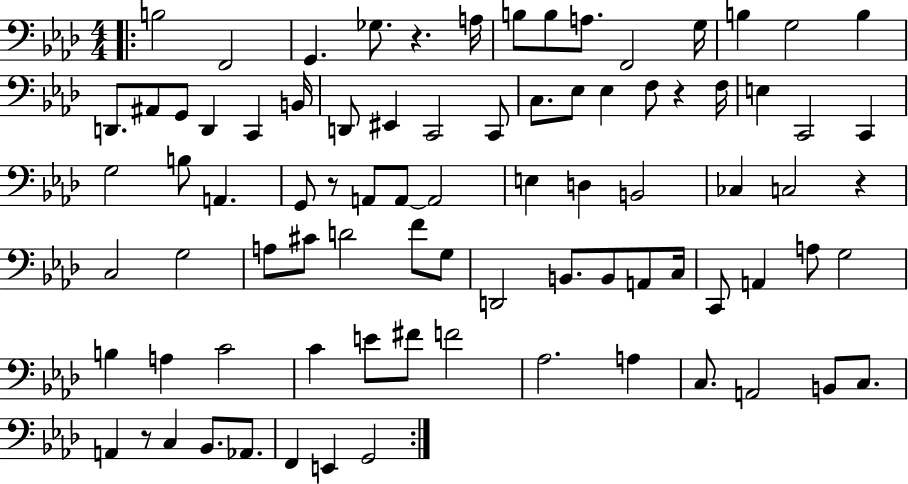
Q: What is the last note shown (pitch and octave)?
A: G2